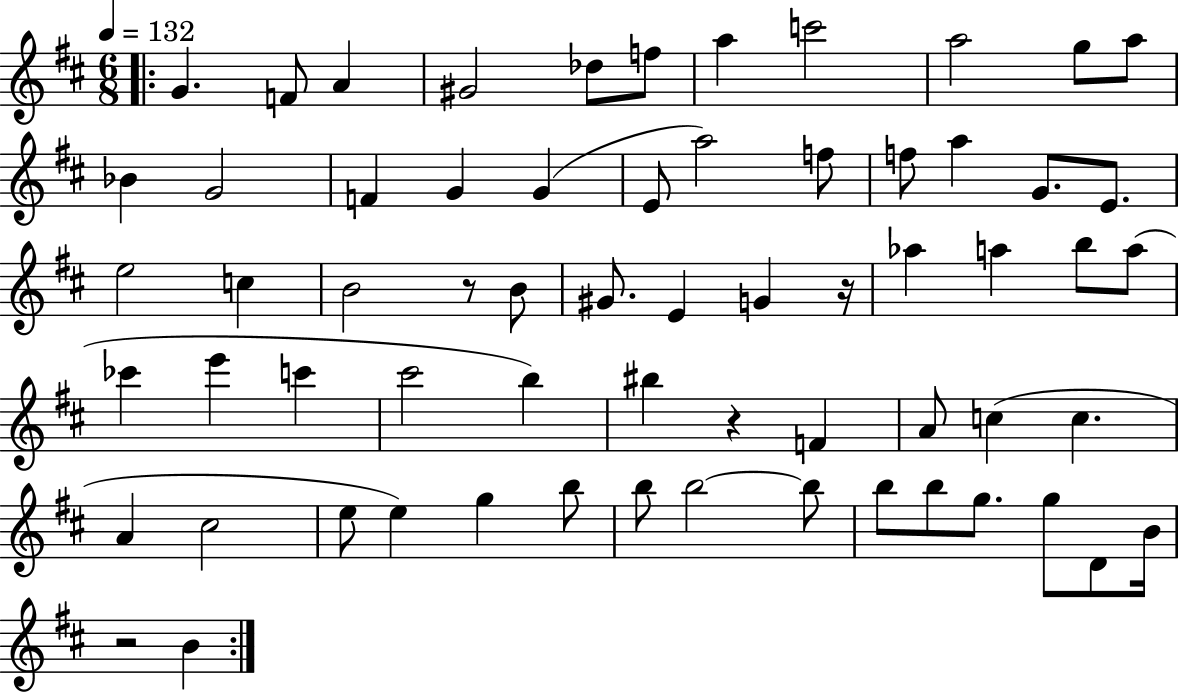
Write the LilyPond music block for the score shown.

{
  \clef treble
  \numericTimeSignature
  \time 6/8
  \key d \major
  \tempo 4 = 132
  \repeat volta 2 { \bar ".|:" g'4. f'8 a'4 | gis'2 des''8 f''8 | a''4 c'''2 | a''2 g''8 a''8 | \break bes'4 g'2 | f'4 g'4 g'4( | e'8 a''2) f''8 | f''8 a''4 g'8. e'8. | \break e''2 c''4 | b'2 r8 b'8 | gis'8. e'4 g'4 r16 | aes''4 a''4 b''8 a''8( | \break ces'''4 e'''4 c'''4 | cis'''2 b''4) | bis''4 r4 f'4 | a'8 c''4( c''4. | \break a'4 cis''2 | e''8 e''4) g''4 b''8 | b''8 b''2~ b''8 | b''8 b''8 g''8. g''8 d'8 b'16 | \break r2 b'4 | }
}